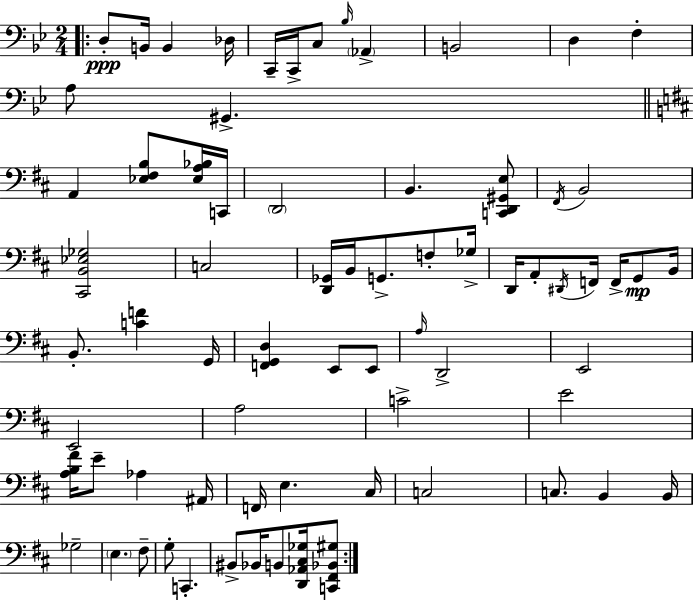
{
  \clef bass
  \numericTimeSignature
  \time 2/4
  \key bes \major
  \repeat volta 2 { \bar ".|:" d8-.\ppp b,16 b,4 des16 | c,16-- c,16-> c8 \grace { bes16 } \parenthesize aes,4-> | b,2 | d4 f4-. | \break a8 gis,4.-> | \bar "||" \break \key d \major a,4 <ees fis b>8 <ees a bes>16 c,16 | \parenthesize d,2 | b,4. <c, d, gis, e>8 | \acciaccatura { fis,16 } b,2 | \break <cis, b, ees ges>2 | c2 | <d, ges,>16 b,16 g,8.-> f8-. ges16-> | d,16 a,8-. \acciaccatura { dis,16 } f,16 f,16-> g,8\mp b,16 | \break b,8.-. <c' f'>4 g,16 | <f, g, d>4 e,8 e,8 | \grace { a16 } d,2-> | e,2 | \break e,2 | a2 | c'2-> | e'2 | \break <a b fis'>16 e'8-- aes4 ais,16 | f,16 e4. cis16 | c2 | c8. b,4 b,16 | \break ges2-- | \parenthesize e4. fis8-- | g8-. c,4.-. | bis,8-> bes,16 b,8 <d, aes, cis ges>16 <c, fis, bes, gis>8 | \break }
}